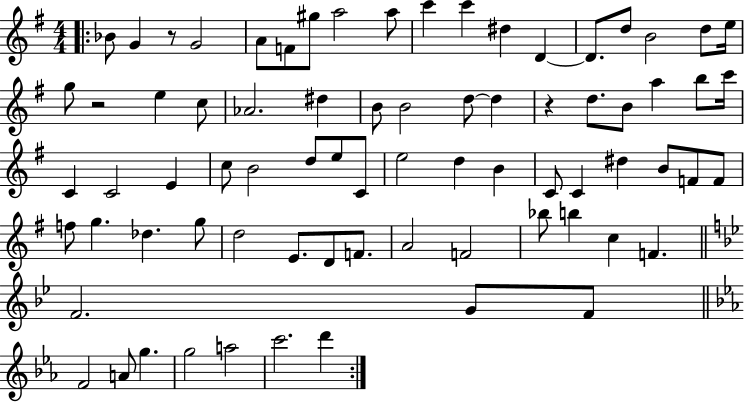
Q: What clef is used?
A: treble